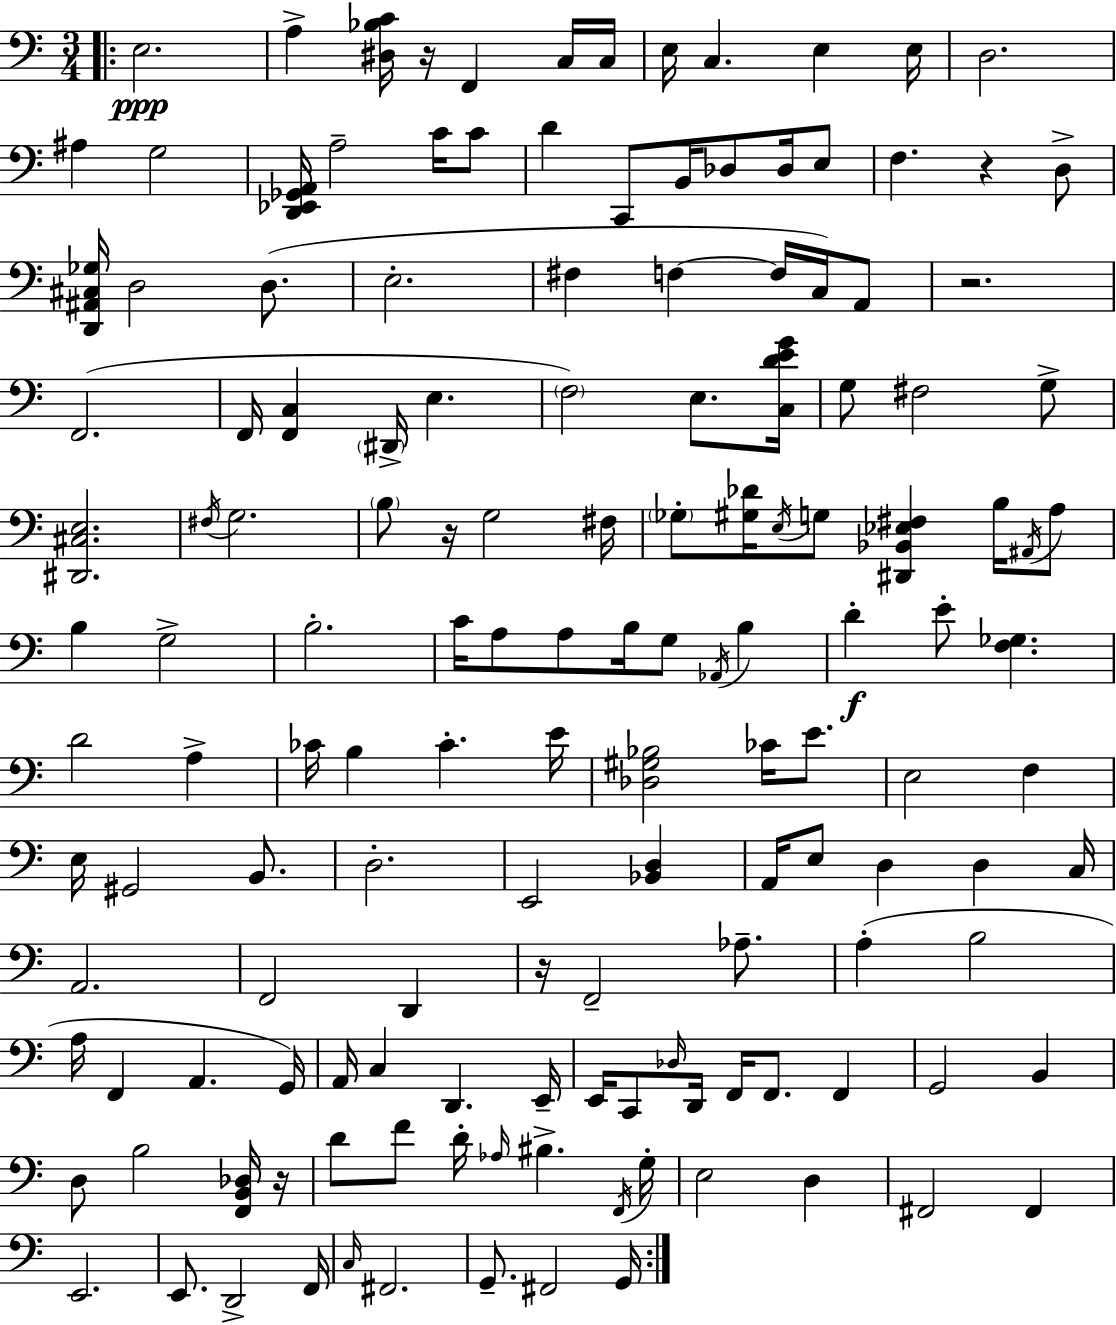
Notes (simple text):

E3/h. A3/q [D#3,Bb3,C4]/s R/s F2/q C3/s C3/s E3/s C3/q. E3/q E3/s D3/h. A#3/q G3/h [D2,Eb2,Gb2,A2]/s A3/h C4/s C4/e D4/q C2/e B2/s Db3/e Db3/s E3/e F3/q. R/q D3/e [D2,A#2,C#3,Gb3]/s D3/h D3/e. E3/h. F#3/q F3/q F3/s C3/s A2/e R/h. F2/h. F2/s [F2,C3]/q D#2/s E3/q. F3/h E3/e. [C3,D4,E4,G4]/s G3/e F#3/h G3/e [D#2,C#3,E3]/h. {F#3/s} G3/h. B3/e R/s G3/h F#3/s Gb3/e [G#3,Db4]/s {E3/s} G3/e [D#2,Bb2,Eb3,F#3]/q B3/s {A#2/s} A3/e B3/q G3/h B3/h. C4/s A3/e A3/e B3/s G3/e {Ab2/s} B3/q D4/q E4/e [F3,Gb3]/q. D4/h A3/q Cb4/s B3/q Cb4/q. E4/s [Db3,G#3,Bb3]/h Cb4/s E4/e. E3/h F3/q E3/s G#2/h B2/e. D3/h. E2/h [Bb2,D3]/q A2/s E3/e D3/q D3/q C3/s A2/h. F2/h D2/q R/s F2/h Ab3/e. A3/q B3/h A3/s F2/q A2/q. G2/s A2/s C3/q D2/q. E2/s E2/s C2/e {Db3/s} D2/s F2/s F2/e. F2/q G2/h B2/q D3/e B3/h [F2,B2,Db3]/s R/s D4/e F4/e D4/s {Ab3/s} B#3/q. {F2/s} G3/s E3/h D3/q F#2/h F#2/q E2/h. E2/e. D2/h F2/s {C3/s} F#2/h. G2/e. F#2/h G2/s